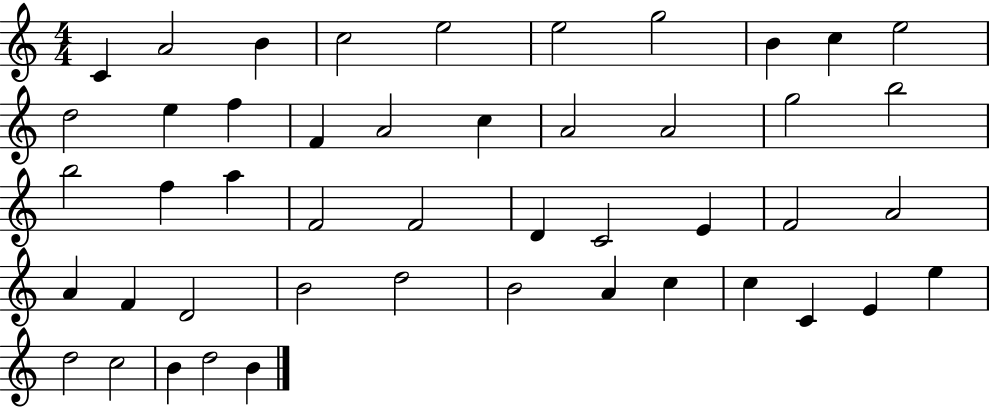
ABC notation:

X:1
T:
M:4/4
L:1/8
K:C
C2 A4 B2 | c4 e4 | e4 g4 | B2 c2 e4 |
d4 e2 f2 | F2 A4 c2 | A4 A4 | g4 b4 |
b4 f2 a2 | F4 F4 | D2 C4 E2 | F4 A4 |
A2 F2 D4 | B4 d4 | B4 A2 c2 | c2 C2 E2 e2 |
d4 c4 | B2 d4 B2 |]